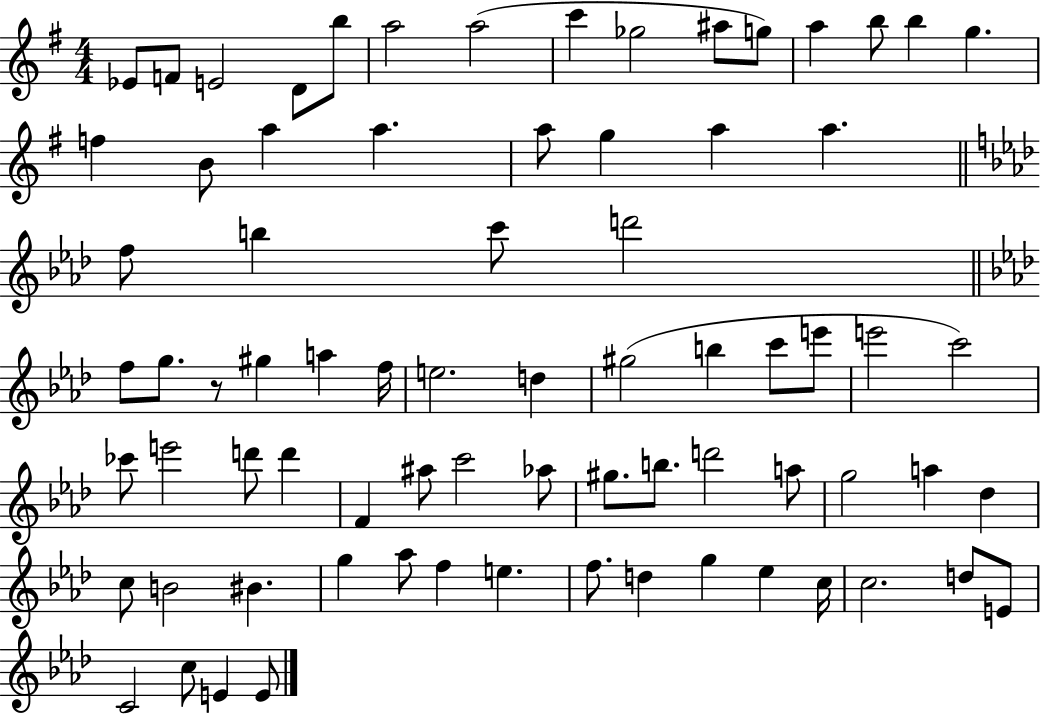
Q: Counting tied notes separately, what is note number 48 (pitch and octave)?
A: Ab5